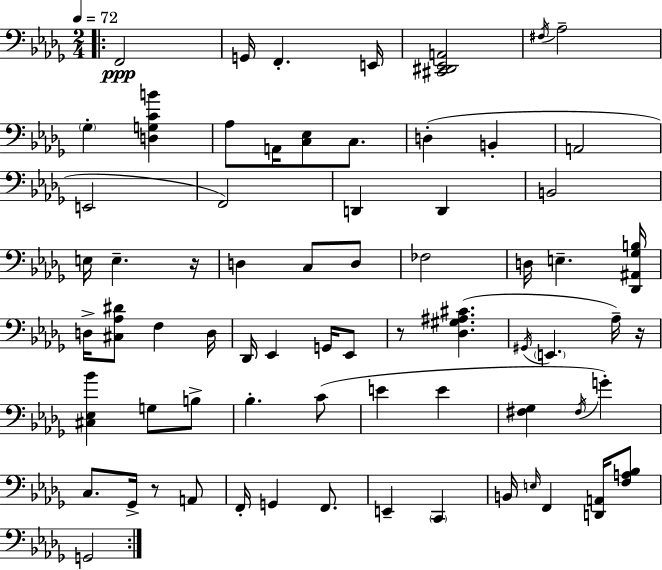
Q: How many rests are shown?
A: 4